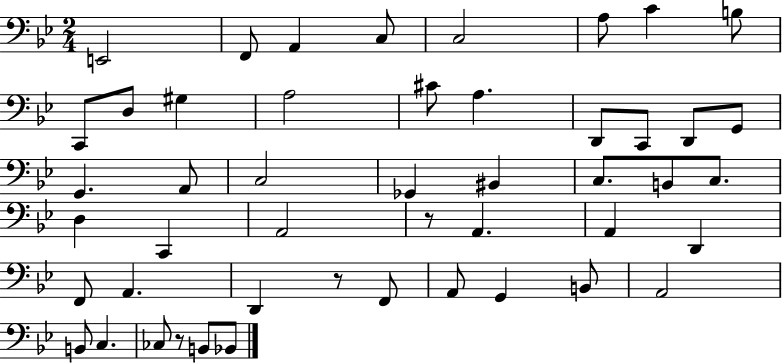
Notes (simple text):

E2/h F2/e A2/q C3/e C3/h A3/e C4/q B3/e C2/e D3/e G#3/q A3/h C#4/e A3/q. D2/e C2/e D2/e G2/e G2/q. A2/e C3/h Gb2/q B#2/q C3/e. B2/e C3/e. D3/q C2/q A2/h R/e A2/q. A2/q D2/q F2/e A2/q. D2/q R/e F2/e A2/e G2/q B2/e A2/h B2/e C3/q. Cb3/e R/e B2/e Bb2/e